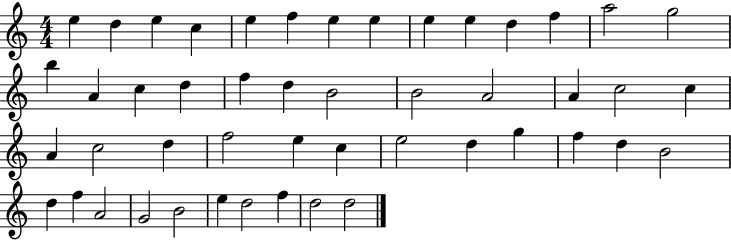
E5/q D5/q E5/q C5/q E5/q F5/q E5/q E5/q E5/q E5/q D5/q F5/q A5/h G5/h B5/q A4/q C5/q D5/q F5/q D5/q B4/h B4/h A4/h A4/q C5/h C5/q A4/q C5/h D5/q F5/h E5/q C5/q E5/h D5/q G5/q F5/q D5/q B4/h D5/q F5/q A4/h G4/h B4/h E5/q D5/h F5/q D5/h D5/h